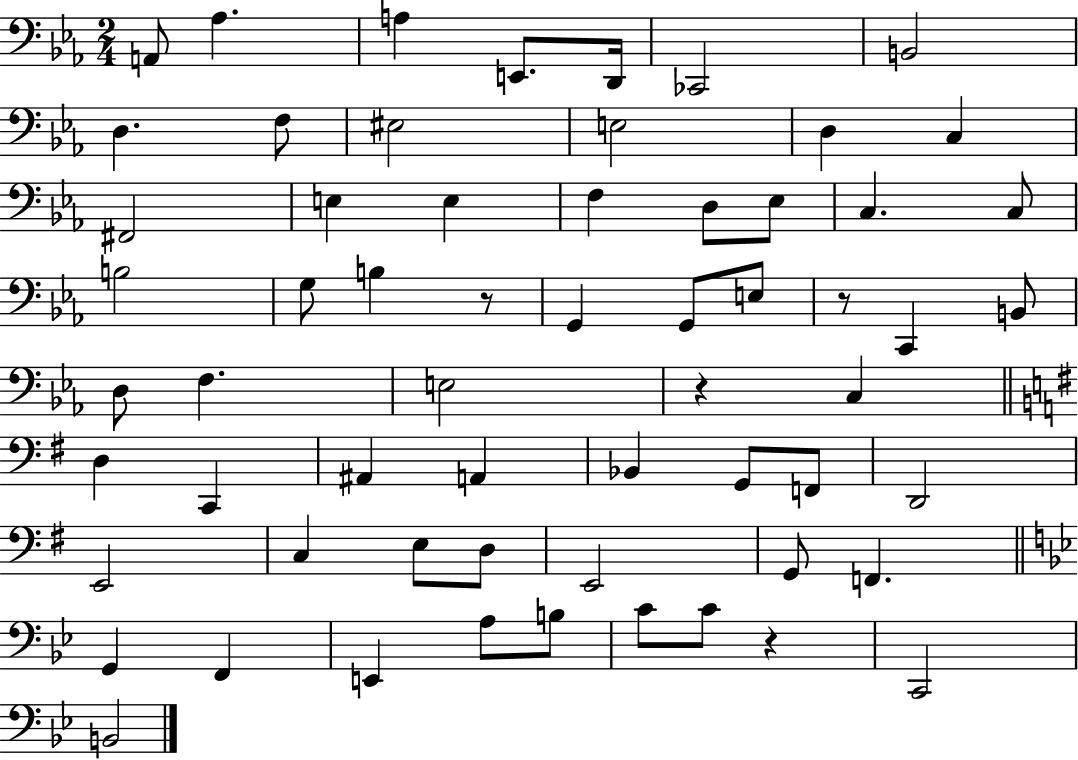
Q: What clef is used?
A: bass